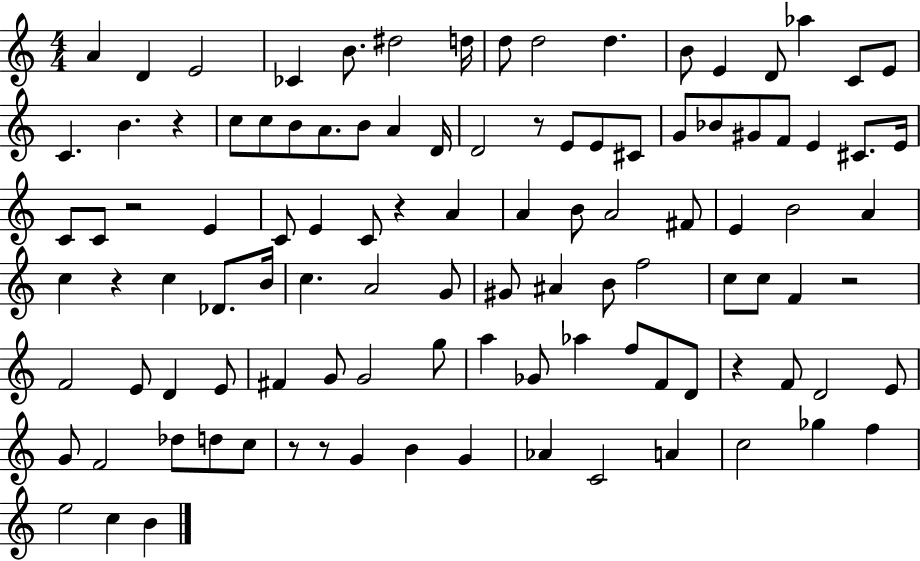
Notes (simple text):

A4/q D4/q E4/h Cb4/q B4/e. D#5/h D5/s D5/e D5/h D5/q. B4/e E4/q D4/e Ab5/q C4/e E4/e C4/q. B4/q. R/q C5/e C5/e B4/e A4/e. B4/e A4/q D4/s D4/h R/e E4/e E4/e C#4/e G4/e Bb4/e G#4/e F4/e E4/q C#4/e. E4/s C4/e C4/e R/h E4/q C4/e E4/q C4/e R/q A4/q A4/q B4/e A4/h F#4/e E4/q B4/h A4/q C5/q R/q C5/q Db4/e. B4/s C5/q. A4/h G4/e G#4/e A#4/q B4/e F5/h C5/e C5/e F4/q R/h F4/h E4/e D4/q E4/e F#4/q G4/e G4/h G5/e A5/q Gb4/e Ab5/q F5/e F4/e D4/e R/q F4/e D4/h E4/e G4/e F4/h Db5/e D5/e C5/e R/e R/e G4/q B4/q G4/q Ab4/q C4/h A4/q C5/h Gb5/q F5/q E5/h C5/q B4/q